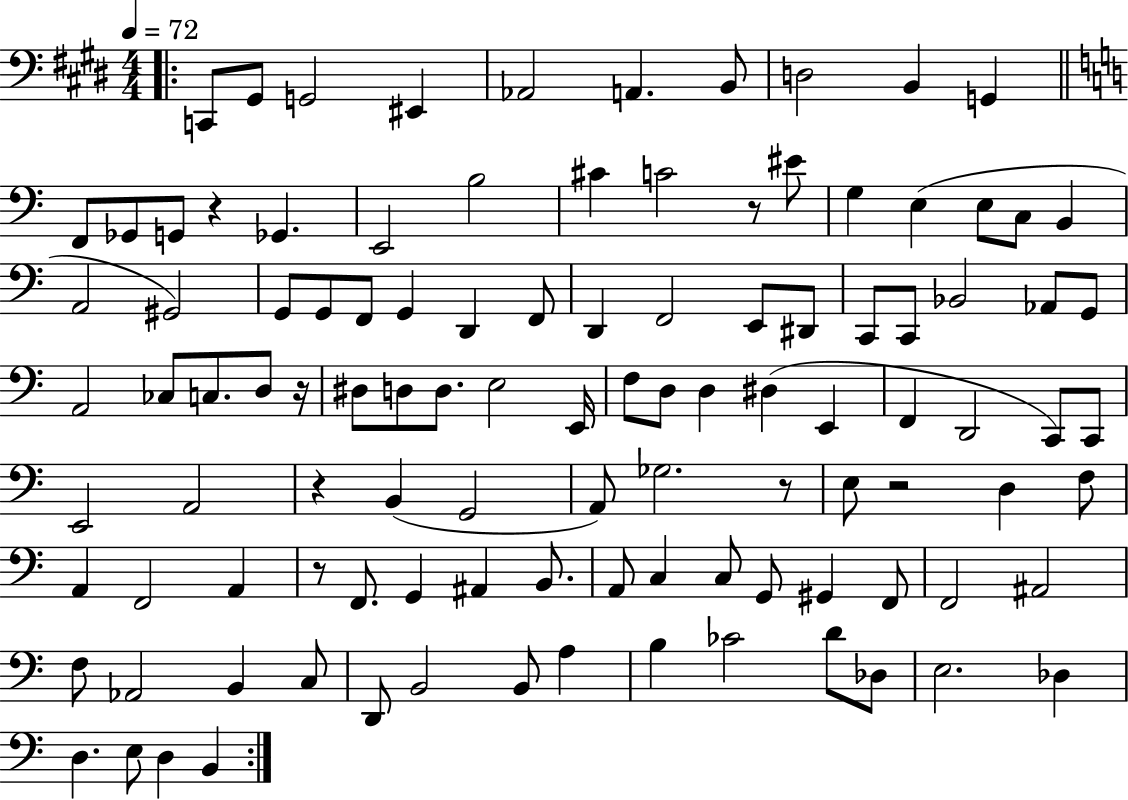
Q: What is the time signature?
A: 4/4